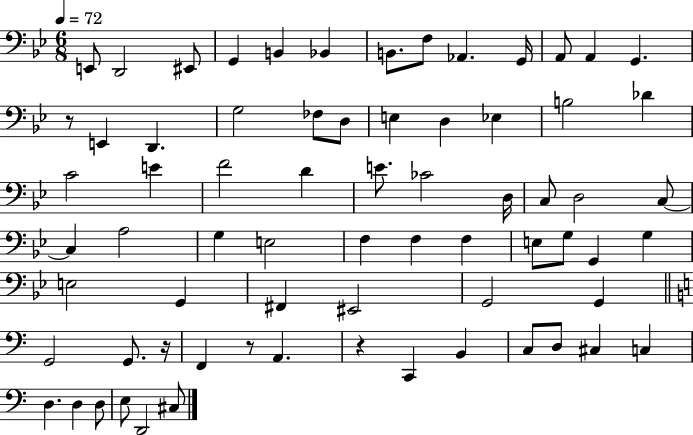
{
  \clef bass
  \numericTimeSignature
  \time 6/8
  \key bes \major
  \tempo 4 = 72
  e,8 d,2 eis,8 | g,4 b,4 bes,4 | b,8. f8 aes,4. g,16 | a,8 a,4 g,4. | \break r8 e,4 d,4. | g2 fes8 d8 | e4 d4 ees4 | b2 des'4 | \break c'2 e'4 | f'2 d'4 | e'8. ces'2 d16 | c8 d2 c8~ | \break c4 a2 | g4 e2 | f4 f4 f4 | e8 g8 g,4 g4 | \break e2 g,4 | fis,4 eis,2 | g,2 g,4 | \bar "||" \break \key a \minor g,2 g,8. r16 | f,4 r8 a,4. | r4 c,4 b,4 | c8 d8 cis4 c4 | \break d4. d4 d8 | e8 d,2 cis8 | \bar "|."
}